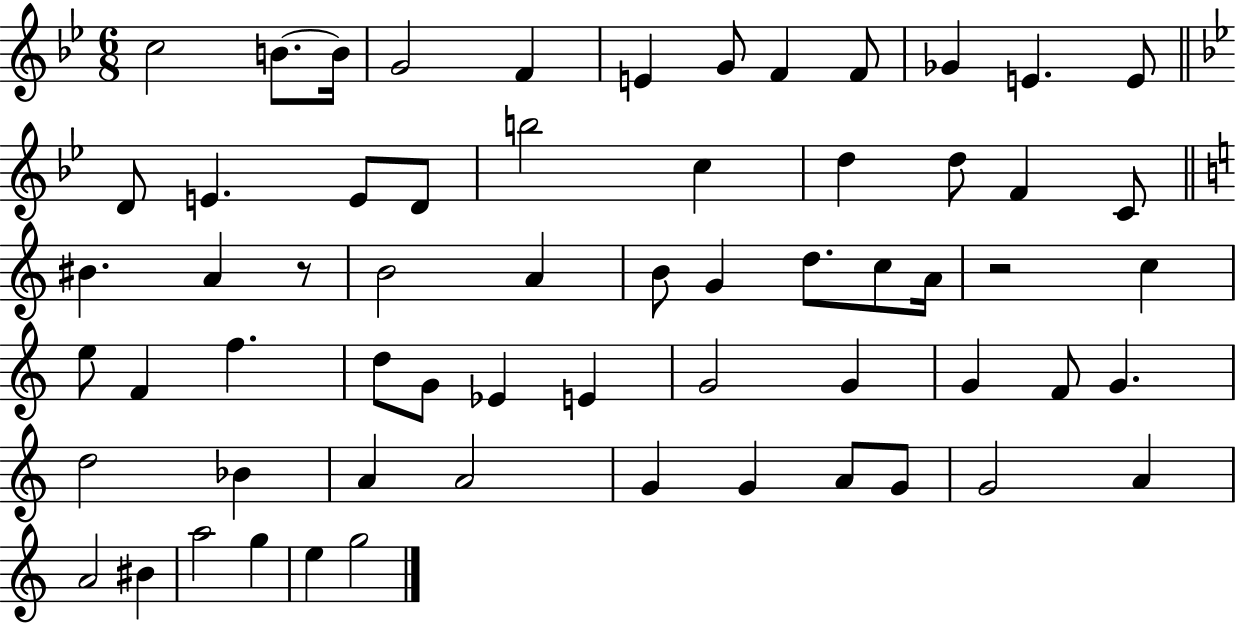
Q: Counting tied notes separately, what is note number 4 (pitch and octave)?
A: G4